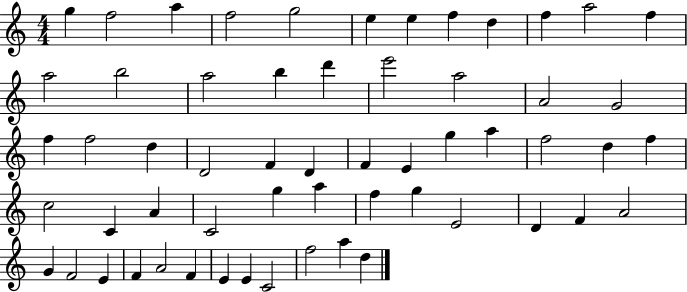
X:1
T:
M:4/4
L:1/8
K:C
g2 f4 a2 | f4 g4 | e2 e2 f2 d2 | f2 a4 f2 |
a4 b4 | a4 b2 d'2 | e'4 a4 | A4 G4 |
f2 f4 d2 | D4 F2 D2 | F2 E2 g2 a2 | f4 d2 f2 |
c4 C2 A2 | C4 g2 a2 | f2 g2 E4 | D2 F2 A4 |
G2 F4 E2 | F2 A4 F2 | E2 E2 C4 | f4 a2 d2 |]